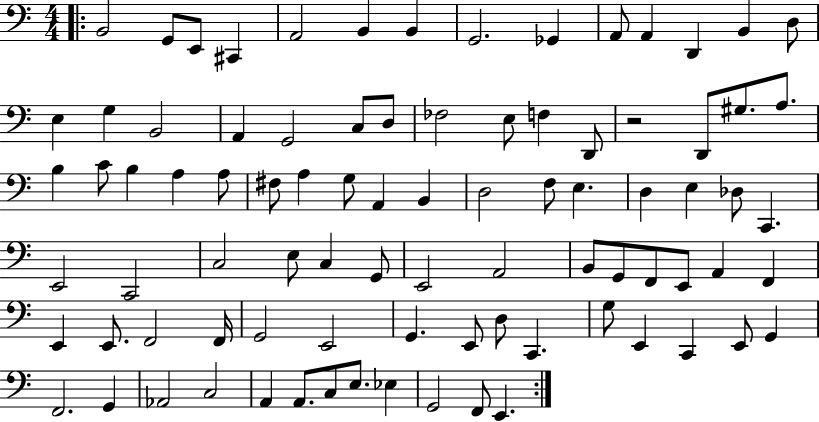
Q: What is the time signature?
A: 4/4